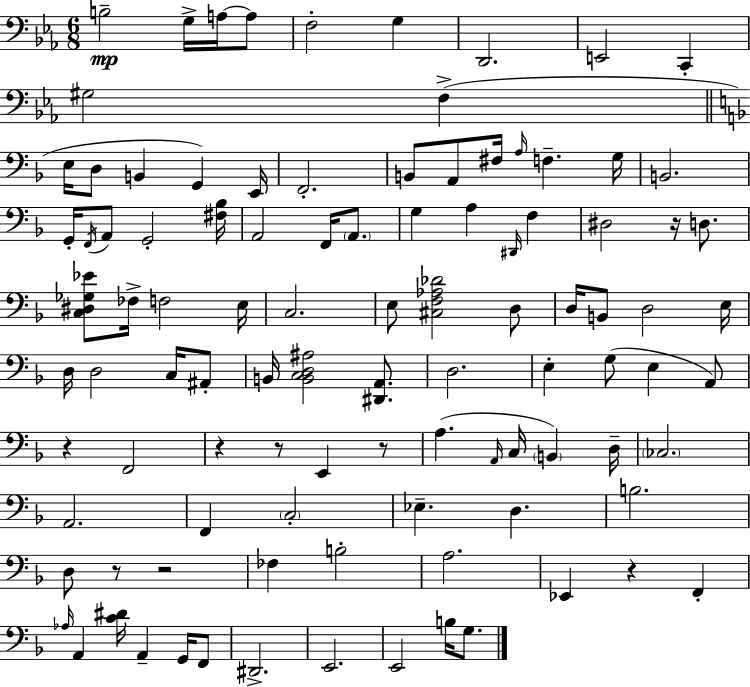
B3/h G3/s A3/s A3/e F3/h G3/q D2/h. E2/h C2/q G#3/h F3/q E3/s D3/e B2/q G2/q E2/s F2/h. B2/e A2/e F#3/s {A3/s} F3/q. G3/s B2/h. G2/s {F2/s} A2/e G2/h [F#3,Bb3]/s A2/h F2/s A2/e. G3/q A3/q {D#2/s} F3/q D#3/h R/s D3/e. [C3,D#3,Gb3,Eb4]/e Fb3/s F3/h E3/s C3/h. E3/e [C#3,F3,Ab3,Db4]/h D3/e D3/s B2/e D3/h E3/s D3/s D3/h C3/s A#2/e B2/s [B2,C3,D3,A#3]/h [D#2,A2]/e. D3/h. E3/q G3/e E3/q A2/e R/q F2/h R/q R/e E2/q R/e A3/q. {A2/s} C3/s B2/q D3/s Cb3/h. A2/h. F2/q C3/h Eb3/q. D3/q. B3/h. D3/e R/e R/h Fb3/q B3/h A3/h. Eb2/q R/q F2/q {Ab3/s} A2/q [C4,D#4]/s A2/q G2/s F2/e D#2/h. E2/h. E2/h B3/s G3/e.